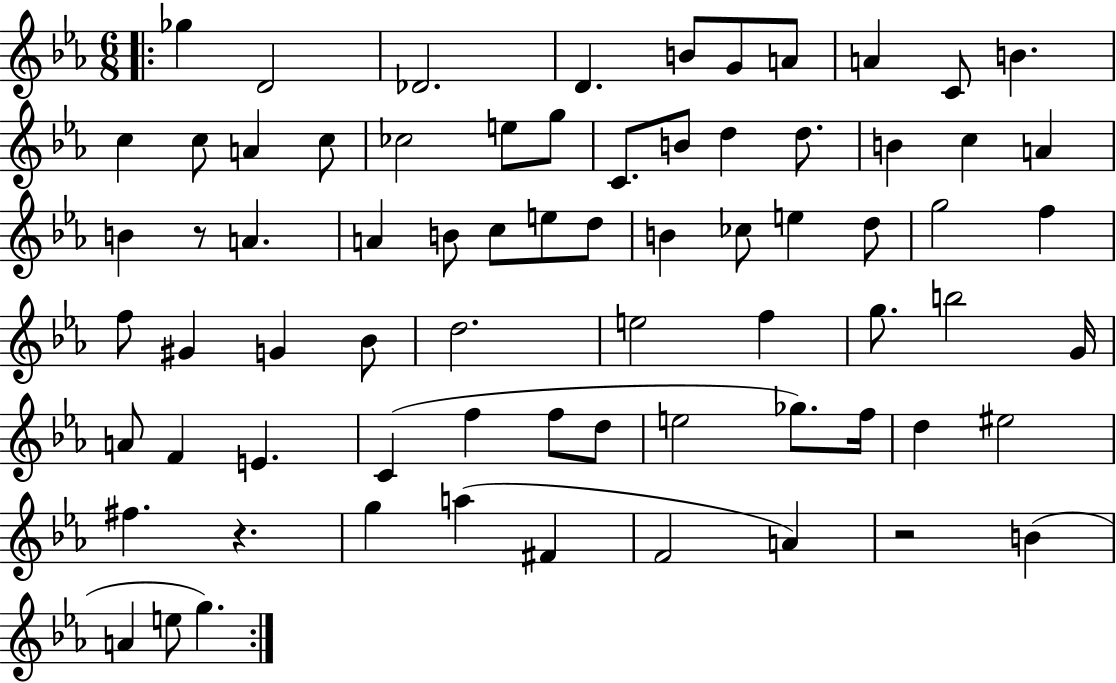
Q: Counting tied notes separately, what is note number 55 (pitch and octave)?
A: E5